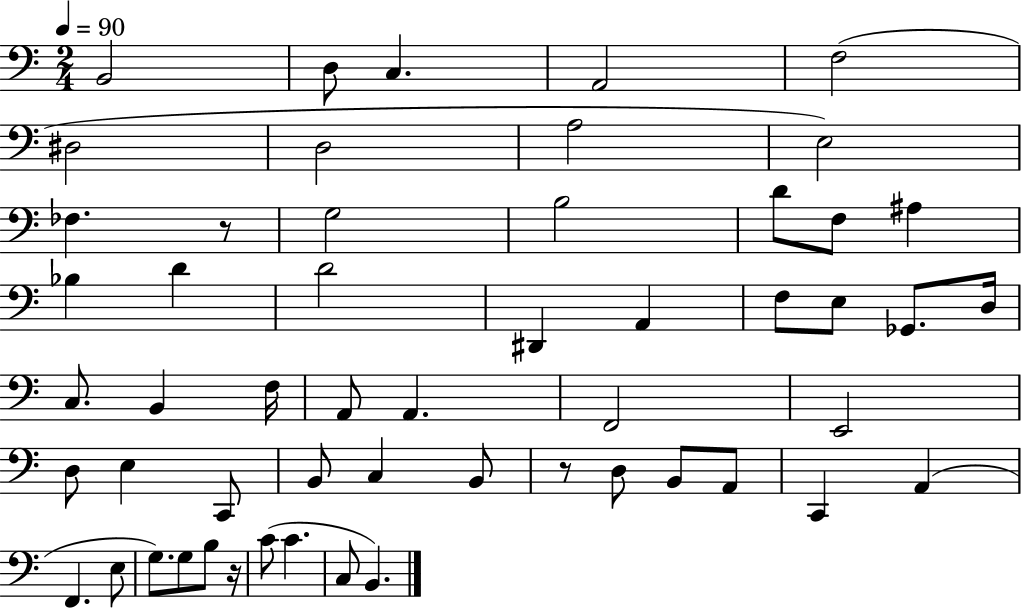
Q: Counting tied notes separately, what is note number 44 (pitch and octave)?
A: E3